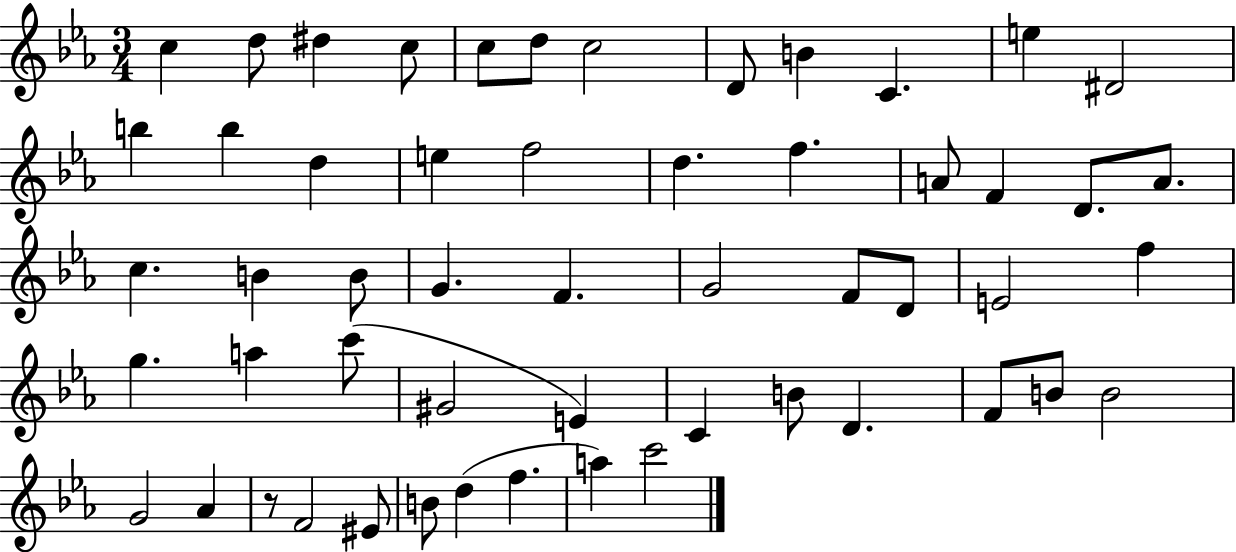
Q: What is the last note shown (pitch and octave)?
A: C6